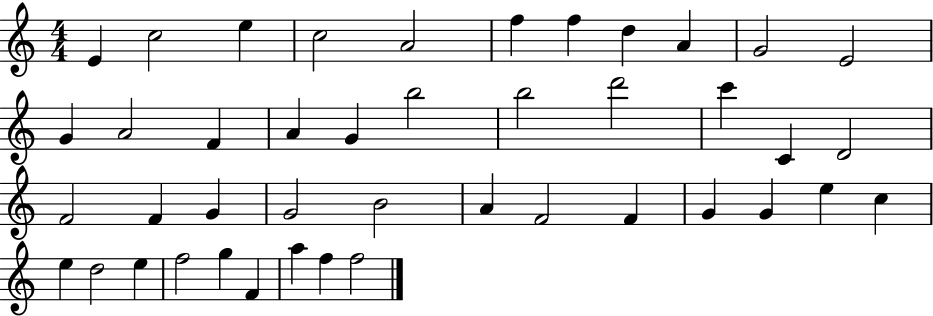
{
  \clef treble
  \numericTimeSignature
  \time 4/4
  \key c \major
  e'4 c''2 e''4 | c''2 a'2 | f''4 f''4 d''4 a'4 | g'2 e'2 | \break g'4 a'2 f'4 | a'4 g'4 b''2 | b''2 d'''2 | c'''4 c'4 d'2 | \break f'2 f'4 g'4 | g'2 b'2 | a'4 f'2 f'4 | g'4 g'4 e''4 c''4 | \break e''4 d''2 e''4 | f''2 g''4 f'4 | a''4 f''4 f''2 | \bar "|."
}